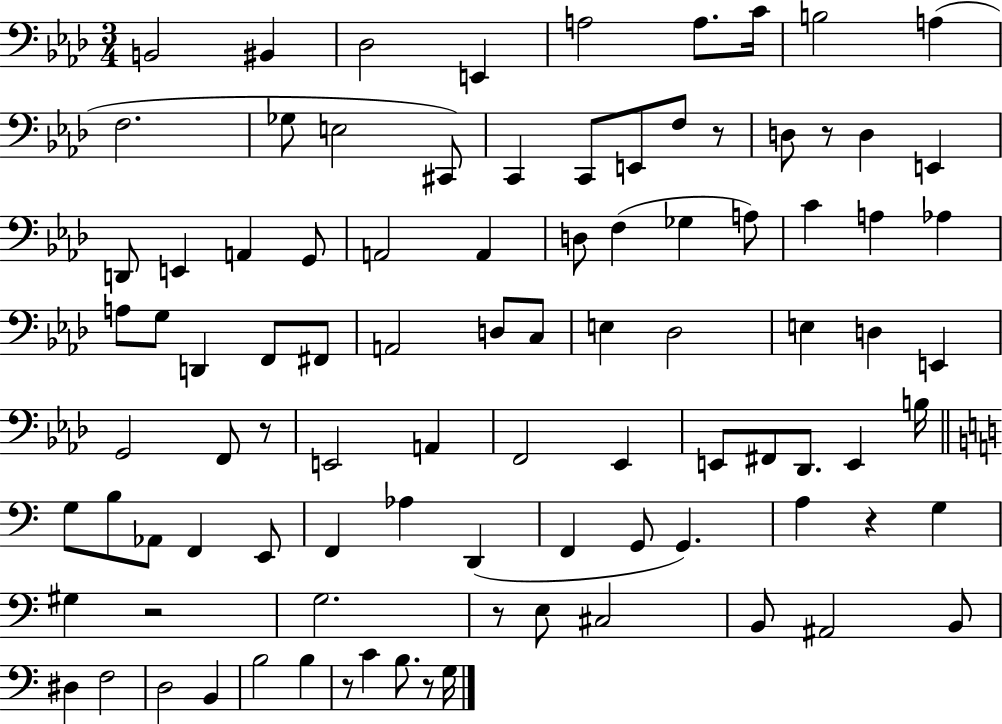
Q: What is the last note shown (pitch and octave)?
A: G3